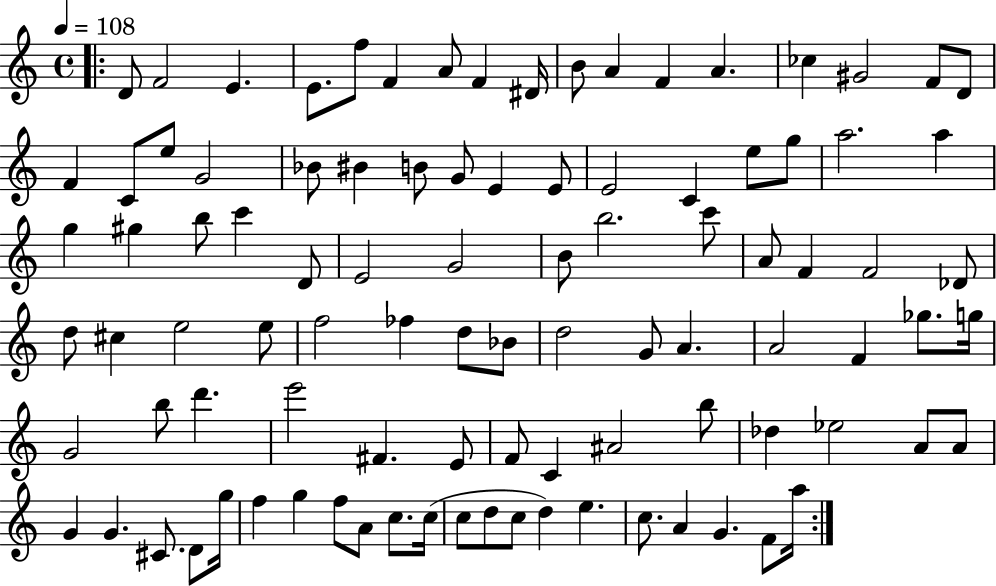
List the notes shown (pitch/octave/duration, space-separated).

D4/e F4/h E4/q. E4/e. F5/e F4/q A4/e F4/q D#4/s B4/e A4/q F4/q A4/q. Cb5/q G#4/h F4/e D4/e F4/q C4/e E5/e G4/h Bb4/e B#4/q B4/e G4/e E4/q E4/e E4/h C4/q E5/e G5/e A5/h. A5/q G5/q G#5/q B5/e C6/q D4/e E4/h G4/h B4/e B5/h. C6/e A4/e F4/q F4/h Db4/e D5/e C#5/q E5/h E5/e F5/h Fb5/q D5/e Bb4/e D5/h G4/e A4/q. A4/h F4/q Gb5/e. G5/s G4/h B5/e D6/q. E6/h F#4/q. E4/e F4/e C4/q A#4/h B5/e Db5/q Eb5/h A4/e A4/e G4/q G4/q. C#4/e. D4/e G5/s F5/q G5/q F5/e A4/e C5/e. C5/s C5/e D5/e C5/e D5/q E5/q. C5/e. A4/q G4/q. F4/e A5/s